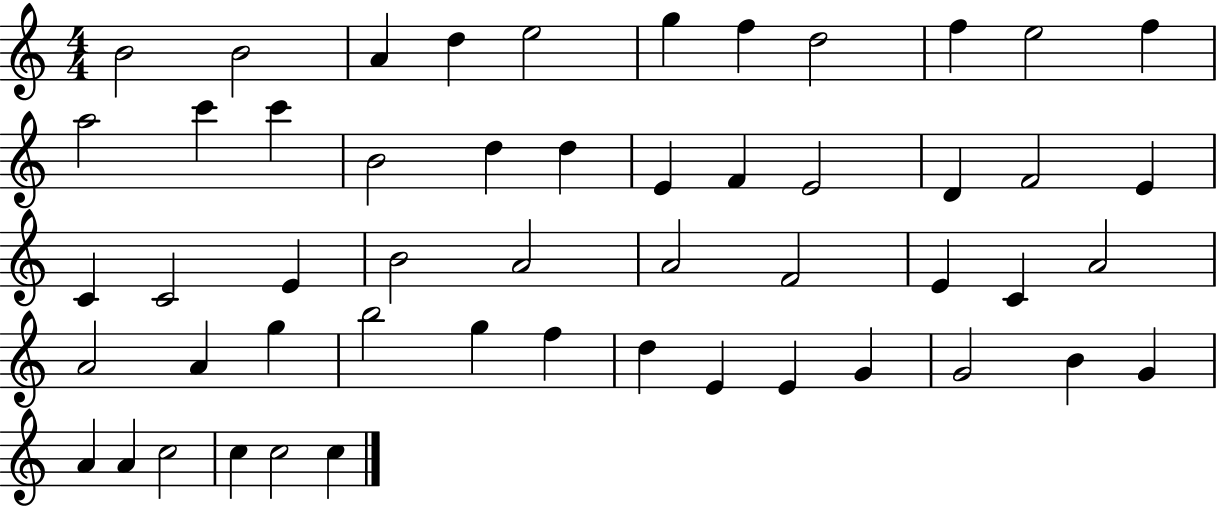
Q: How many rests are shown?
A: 0